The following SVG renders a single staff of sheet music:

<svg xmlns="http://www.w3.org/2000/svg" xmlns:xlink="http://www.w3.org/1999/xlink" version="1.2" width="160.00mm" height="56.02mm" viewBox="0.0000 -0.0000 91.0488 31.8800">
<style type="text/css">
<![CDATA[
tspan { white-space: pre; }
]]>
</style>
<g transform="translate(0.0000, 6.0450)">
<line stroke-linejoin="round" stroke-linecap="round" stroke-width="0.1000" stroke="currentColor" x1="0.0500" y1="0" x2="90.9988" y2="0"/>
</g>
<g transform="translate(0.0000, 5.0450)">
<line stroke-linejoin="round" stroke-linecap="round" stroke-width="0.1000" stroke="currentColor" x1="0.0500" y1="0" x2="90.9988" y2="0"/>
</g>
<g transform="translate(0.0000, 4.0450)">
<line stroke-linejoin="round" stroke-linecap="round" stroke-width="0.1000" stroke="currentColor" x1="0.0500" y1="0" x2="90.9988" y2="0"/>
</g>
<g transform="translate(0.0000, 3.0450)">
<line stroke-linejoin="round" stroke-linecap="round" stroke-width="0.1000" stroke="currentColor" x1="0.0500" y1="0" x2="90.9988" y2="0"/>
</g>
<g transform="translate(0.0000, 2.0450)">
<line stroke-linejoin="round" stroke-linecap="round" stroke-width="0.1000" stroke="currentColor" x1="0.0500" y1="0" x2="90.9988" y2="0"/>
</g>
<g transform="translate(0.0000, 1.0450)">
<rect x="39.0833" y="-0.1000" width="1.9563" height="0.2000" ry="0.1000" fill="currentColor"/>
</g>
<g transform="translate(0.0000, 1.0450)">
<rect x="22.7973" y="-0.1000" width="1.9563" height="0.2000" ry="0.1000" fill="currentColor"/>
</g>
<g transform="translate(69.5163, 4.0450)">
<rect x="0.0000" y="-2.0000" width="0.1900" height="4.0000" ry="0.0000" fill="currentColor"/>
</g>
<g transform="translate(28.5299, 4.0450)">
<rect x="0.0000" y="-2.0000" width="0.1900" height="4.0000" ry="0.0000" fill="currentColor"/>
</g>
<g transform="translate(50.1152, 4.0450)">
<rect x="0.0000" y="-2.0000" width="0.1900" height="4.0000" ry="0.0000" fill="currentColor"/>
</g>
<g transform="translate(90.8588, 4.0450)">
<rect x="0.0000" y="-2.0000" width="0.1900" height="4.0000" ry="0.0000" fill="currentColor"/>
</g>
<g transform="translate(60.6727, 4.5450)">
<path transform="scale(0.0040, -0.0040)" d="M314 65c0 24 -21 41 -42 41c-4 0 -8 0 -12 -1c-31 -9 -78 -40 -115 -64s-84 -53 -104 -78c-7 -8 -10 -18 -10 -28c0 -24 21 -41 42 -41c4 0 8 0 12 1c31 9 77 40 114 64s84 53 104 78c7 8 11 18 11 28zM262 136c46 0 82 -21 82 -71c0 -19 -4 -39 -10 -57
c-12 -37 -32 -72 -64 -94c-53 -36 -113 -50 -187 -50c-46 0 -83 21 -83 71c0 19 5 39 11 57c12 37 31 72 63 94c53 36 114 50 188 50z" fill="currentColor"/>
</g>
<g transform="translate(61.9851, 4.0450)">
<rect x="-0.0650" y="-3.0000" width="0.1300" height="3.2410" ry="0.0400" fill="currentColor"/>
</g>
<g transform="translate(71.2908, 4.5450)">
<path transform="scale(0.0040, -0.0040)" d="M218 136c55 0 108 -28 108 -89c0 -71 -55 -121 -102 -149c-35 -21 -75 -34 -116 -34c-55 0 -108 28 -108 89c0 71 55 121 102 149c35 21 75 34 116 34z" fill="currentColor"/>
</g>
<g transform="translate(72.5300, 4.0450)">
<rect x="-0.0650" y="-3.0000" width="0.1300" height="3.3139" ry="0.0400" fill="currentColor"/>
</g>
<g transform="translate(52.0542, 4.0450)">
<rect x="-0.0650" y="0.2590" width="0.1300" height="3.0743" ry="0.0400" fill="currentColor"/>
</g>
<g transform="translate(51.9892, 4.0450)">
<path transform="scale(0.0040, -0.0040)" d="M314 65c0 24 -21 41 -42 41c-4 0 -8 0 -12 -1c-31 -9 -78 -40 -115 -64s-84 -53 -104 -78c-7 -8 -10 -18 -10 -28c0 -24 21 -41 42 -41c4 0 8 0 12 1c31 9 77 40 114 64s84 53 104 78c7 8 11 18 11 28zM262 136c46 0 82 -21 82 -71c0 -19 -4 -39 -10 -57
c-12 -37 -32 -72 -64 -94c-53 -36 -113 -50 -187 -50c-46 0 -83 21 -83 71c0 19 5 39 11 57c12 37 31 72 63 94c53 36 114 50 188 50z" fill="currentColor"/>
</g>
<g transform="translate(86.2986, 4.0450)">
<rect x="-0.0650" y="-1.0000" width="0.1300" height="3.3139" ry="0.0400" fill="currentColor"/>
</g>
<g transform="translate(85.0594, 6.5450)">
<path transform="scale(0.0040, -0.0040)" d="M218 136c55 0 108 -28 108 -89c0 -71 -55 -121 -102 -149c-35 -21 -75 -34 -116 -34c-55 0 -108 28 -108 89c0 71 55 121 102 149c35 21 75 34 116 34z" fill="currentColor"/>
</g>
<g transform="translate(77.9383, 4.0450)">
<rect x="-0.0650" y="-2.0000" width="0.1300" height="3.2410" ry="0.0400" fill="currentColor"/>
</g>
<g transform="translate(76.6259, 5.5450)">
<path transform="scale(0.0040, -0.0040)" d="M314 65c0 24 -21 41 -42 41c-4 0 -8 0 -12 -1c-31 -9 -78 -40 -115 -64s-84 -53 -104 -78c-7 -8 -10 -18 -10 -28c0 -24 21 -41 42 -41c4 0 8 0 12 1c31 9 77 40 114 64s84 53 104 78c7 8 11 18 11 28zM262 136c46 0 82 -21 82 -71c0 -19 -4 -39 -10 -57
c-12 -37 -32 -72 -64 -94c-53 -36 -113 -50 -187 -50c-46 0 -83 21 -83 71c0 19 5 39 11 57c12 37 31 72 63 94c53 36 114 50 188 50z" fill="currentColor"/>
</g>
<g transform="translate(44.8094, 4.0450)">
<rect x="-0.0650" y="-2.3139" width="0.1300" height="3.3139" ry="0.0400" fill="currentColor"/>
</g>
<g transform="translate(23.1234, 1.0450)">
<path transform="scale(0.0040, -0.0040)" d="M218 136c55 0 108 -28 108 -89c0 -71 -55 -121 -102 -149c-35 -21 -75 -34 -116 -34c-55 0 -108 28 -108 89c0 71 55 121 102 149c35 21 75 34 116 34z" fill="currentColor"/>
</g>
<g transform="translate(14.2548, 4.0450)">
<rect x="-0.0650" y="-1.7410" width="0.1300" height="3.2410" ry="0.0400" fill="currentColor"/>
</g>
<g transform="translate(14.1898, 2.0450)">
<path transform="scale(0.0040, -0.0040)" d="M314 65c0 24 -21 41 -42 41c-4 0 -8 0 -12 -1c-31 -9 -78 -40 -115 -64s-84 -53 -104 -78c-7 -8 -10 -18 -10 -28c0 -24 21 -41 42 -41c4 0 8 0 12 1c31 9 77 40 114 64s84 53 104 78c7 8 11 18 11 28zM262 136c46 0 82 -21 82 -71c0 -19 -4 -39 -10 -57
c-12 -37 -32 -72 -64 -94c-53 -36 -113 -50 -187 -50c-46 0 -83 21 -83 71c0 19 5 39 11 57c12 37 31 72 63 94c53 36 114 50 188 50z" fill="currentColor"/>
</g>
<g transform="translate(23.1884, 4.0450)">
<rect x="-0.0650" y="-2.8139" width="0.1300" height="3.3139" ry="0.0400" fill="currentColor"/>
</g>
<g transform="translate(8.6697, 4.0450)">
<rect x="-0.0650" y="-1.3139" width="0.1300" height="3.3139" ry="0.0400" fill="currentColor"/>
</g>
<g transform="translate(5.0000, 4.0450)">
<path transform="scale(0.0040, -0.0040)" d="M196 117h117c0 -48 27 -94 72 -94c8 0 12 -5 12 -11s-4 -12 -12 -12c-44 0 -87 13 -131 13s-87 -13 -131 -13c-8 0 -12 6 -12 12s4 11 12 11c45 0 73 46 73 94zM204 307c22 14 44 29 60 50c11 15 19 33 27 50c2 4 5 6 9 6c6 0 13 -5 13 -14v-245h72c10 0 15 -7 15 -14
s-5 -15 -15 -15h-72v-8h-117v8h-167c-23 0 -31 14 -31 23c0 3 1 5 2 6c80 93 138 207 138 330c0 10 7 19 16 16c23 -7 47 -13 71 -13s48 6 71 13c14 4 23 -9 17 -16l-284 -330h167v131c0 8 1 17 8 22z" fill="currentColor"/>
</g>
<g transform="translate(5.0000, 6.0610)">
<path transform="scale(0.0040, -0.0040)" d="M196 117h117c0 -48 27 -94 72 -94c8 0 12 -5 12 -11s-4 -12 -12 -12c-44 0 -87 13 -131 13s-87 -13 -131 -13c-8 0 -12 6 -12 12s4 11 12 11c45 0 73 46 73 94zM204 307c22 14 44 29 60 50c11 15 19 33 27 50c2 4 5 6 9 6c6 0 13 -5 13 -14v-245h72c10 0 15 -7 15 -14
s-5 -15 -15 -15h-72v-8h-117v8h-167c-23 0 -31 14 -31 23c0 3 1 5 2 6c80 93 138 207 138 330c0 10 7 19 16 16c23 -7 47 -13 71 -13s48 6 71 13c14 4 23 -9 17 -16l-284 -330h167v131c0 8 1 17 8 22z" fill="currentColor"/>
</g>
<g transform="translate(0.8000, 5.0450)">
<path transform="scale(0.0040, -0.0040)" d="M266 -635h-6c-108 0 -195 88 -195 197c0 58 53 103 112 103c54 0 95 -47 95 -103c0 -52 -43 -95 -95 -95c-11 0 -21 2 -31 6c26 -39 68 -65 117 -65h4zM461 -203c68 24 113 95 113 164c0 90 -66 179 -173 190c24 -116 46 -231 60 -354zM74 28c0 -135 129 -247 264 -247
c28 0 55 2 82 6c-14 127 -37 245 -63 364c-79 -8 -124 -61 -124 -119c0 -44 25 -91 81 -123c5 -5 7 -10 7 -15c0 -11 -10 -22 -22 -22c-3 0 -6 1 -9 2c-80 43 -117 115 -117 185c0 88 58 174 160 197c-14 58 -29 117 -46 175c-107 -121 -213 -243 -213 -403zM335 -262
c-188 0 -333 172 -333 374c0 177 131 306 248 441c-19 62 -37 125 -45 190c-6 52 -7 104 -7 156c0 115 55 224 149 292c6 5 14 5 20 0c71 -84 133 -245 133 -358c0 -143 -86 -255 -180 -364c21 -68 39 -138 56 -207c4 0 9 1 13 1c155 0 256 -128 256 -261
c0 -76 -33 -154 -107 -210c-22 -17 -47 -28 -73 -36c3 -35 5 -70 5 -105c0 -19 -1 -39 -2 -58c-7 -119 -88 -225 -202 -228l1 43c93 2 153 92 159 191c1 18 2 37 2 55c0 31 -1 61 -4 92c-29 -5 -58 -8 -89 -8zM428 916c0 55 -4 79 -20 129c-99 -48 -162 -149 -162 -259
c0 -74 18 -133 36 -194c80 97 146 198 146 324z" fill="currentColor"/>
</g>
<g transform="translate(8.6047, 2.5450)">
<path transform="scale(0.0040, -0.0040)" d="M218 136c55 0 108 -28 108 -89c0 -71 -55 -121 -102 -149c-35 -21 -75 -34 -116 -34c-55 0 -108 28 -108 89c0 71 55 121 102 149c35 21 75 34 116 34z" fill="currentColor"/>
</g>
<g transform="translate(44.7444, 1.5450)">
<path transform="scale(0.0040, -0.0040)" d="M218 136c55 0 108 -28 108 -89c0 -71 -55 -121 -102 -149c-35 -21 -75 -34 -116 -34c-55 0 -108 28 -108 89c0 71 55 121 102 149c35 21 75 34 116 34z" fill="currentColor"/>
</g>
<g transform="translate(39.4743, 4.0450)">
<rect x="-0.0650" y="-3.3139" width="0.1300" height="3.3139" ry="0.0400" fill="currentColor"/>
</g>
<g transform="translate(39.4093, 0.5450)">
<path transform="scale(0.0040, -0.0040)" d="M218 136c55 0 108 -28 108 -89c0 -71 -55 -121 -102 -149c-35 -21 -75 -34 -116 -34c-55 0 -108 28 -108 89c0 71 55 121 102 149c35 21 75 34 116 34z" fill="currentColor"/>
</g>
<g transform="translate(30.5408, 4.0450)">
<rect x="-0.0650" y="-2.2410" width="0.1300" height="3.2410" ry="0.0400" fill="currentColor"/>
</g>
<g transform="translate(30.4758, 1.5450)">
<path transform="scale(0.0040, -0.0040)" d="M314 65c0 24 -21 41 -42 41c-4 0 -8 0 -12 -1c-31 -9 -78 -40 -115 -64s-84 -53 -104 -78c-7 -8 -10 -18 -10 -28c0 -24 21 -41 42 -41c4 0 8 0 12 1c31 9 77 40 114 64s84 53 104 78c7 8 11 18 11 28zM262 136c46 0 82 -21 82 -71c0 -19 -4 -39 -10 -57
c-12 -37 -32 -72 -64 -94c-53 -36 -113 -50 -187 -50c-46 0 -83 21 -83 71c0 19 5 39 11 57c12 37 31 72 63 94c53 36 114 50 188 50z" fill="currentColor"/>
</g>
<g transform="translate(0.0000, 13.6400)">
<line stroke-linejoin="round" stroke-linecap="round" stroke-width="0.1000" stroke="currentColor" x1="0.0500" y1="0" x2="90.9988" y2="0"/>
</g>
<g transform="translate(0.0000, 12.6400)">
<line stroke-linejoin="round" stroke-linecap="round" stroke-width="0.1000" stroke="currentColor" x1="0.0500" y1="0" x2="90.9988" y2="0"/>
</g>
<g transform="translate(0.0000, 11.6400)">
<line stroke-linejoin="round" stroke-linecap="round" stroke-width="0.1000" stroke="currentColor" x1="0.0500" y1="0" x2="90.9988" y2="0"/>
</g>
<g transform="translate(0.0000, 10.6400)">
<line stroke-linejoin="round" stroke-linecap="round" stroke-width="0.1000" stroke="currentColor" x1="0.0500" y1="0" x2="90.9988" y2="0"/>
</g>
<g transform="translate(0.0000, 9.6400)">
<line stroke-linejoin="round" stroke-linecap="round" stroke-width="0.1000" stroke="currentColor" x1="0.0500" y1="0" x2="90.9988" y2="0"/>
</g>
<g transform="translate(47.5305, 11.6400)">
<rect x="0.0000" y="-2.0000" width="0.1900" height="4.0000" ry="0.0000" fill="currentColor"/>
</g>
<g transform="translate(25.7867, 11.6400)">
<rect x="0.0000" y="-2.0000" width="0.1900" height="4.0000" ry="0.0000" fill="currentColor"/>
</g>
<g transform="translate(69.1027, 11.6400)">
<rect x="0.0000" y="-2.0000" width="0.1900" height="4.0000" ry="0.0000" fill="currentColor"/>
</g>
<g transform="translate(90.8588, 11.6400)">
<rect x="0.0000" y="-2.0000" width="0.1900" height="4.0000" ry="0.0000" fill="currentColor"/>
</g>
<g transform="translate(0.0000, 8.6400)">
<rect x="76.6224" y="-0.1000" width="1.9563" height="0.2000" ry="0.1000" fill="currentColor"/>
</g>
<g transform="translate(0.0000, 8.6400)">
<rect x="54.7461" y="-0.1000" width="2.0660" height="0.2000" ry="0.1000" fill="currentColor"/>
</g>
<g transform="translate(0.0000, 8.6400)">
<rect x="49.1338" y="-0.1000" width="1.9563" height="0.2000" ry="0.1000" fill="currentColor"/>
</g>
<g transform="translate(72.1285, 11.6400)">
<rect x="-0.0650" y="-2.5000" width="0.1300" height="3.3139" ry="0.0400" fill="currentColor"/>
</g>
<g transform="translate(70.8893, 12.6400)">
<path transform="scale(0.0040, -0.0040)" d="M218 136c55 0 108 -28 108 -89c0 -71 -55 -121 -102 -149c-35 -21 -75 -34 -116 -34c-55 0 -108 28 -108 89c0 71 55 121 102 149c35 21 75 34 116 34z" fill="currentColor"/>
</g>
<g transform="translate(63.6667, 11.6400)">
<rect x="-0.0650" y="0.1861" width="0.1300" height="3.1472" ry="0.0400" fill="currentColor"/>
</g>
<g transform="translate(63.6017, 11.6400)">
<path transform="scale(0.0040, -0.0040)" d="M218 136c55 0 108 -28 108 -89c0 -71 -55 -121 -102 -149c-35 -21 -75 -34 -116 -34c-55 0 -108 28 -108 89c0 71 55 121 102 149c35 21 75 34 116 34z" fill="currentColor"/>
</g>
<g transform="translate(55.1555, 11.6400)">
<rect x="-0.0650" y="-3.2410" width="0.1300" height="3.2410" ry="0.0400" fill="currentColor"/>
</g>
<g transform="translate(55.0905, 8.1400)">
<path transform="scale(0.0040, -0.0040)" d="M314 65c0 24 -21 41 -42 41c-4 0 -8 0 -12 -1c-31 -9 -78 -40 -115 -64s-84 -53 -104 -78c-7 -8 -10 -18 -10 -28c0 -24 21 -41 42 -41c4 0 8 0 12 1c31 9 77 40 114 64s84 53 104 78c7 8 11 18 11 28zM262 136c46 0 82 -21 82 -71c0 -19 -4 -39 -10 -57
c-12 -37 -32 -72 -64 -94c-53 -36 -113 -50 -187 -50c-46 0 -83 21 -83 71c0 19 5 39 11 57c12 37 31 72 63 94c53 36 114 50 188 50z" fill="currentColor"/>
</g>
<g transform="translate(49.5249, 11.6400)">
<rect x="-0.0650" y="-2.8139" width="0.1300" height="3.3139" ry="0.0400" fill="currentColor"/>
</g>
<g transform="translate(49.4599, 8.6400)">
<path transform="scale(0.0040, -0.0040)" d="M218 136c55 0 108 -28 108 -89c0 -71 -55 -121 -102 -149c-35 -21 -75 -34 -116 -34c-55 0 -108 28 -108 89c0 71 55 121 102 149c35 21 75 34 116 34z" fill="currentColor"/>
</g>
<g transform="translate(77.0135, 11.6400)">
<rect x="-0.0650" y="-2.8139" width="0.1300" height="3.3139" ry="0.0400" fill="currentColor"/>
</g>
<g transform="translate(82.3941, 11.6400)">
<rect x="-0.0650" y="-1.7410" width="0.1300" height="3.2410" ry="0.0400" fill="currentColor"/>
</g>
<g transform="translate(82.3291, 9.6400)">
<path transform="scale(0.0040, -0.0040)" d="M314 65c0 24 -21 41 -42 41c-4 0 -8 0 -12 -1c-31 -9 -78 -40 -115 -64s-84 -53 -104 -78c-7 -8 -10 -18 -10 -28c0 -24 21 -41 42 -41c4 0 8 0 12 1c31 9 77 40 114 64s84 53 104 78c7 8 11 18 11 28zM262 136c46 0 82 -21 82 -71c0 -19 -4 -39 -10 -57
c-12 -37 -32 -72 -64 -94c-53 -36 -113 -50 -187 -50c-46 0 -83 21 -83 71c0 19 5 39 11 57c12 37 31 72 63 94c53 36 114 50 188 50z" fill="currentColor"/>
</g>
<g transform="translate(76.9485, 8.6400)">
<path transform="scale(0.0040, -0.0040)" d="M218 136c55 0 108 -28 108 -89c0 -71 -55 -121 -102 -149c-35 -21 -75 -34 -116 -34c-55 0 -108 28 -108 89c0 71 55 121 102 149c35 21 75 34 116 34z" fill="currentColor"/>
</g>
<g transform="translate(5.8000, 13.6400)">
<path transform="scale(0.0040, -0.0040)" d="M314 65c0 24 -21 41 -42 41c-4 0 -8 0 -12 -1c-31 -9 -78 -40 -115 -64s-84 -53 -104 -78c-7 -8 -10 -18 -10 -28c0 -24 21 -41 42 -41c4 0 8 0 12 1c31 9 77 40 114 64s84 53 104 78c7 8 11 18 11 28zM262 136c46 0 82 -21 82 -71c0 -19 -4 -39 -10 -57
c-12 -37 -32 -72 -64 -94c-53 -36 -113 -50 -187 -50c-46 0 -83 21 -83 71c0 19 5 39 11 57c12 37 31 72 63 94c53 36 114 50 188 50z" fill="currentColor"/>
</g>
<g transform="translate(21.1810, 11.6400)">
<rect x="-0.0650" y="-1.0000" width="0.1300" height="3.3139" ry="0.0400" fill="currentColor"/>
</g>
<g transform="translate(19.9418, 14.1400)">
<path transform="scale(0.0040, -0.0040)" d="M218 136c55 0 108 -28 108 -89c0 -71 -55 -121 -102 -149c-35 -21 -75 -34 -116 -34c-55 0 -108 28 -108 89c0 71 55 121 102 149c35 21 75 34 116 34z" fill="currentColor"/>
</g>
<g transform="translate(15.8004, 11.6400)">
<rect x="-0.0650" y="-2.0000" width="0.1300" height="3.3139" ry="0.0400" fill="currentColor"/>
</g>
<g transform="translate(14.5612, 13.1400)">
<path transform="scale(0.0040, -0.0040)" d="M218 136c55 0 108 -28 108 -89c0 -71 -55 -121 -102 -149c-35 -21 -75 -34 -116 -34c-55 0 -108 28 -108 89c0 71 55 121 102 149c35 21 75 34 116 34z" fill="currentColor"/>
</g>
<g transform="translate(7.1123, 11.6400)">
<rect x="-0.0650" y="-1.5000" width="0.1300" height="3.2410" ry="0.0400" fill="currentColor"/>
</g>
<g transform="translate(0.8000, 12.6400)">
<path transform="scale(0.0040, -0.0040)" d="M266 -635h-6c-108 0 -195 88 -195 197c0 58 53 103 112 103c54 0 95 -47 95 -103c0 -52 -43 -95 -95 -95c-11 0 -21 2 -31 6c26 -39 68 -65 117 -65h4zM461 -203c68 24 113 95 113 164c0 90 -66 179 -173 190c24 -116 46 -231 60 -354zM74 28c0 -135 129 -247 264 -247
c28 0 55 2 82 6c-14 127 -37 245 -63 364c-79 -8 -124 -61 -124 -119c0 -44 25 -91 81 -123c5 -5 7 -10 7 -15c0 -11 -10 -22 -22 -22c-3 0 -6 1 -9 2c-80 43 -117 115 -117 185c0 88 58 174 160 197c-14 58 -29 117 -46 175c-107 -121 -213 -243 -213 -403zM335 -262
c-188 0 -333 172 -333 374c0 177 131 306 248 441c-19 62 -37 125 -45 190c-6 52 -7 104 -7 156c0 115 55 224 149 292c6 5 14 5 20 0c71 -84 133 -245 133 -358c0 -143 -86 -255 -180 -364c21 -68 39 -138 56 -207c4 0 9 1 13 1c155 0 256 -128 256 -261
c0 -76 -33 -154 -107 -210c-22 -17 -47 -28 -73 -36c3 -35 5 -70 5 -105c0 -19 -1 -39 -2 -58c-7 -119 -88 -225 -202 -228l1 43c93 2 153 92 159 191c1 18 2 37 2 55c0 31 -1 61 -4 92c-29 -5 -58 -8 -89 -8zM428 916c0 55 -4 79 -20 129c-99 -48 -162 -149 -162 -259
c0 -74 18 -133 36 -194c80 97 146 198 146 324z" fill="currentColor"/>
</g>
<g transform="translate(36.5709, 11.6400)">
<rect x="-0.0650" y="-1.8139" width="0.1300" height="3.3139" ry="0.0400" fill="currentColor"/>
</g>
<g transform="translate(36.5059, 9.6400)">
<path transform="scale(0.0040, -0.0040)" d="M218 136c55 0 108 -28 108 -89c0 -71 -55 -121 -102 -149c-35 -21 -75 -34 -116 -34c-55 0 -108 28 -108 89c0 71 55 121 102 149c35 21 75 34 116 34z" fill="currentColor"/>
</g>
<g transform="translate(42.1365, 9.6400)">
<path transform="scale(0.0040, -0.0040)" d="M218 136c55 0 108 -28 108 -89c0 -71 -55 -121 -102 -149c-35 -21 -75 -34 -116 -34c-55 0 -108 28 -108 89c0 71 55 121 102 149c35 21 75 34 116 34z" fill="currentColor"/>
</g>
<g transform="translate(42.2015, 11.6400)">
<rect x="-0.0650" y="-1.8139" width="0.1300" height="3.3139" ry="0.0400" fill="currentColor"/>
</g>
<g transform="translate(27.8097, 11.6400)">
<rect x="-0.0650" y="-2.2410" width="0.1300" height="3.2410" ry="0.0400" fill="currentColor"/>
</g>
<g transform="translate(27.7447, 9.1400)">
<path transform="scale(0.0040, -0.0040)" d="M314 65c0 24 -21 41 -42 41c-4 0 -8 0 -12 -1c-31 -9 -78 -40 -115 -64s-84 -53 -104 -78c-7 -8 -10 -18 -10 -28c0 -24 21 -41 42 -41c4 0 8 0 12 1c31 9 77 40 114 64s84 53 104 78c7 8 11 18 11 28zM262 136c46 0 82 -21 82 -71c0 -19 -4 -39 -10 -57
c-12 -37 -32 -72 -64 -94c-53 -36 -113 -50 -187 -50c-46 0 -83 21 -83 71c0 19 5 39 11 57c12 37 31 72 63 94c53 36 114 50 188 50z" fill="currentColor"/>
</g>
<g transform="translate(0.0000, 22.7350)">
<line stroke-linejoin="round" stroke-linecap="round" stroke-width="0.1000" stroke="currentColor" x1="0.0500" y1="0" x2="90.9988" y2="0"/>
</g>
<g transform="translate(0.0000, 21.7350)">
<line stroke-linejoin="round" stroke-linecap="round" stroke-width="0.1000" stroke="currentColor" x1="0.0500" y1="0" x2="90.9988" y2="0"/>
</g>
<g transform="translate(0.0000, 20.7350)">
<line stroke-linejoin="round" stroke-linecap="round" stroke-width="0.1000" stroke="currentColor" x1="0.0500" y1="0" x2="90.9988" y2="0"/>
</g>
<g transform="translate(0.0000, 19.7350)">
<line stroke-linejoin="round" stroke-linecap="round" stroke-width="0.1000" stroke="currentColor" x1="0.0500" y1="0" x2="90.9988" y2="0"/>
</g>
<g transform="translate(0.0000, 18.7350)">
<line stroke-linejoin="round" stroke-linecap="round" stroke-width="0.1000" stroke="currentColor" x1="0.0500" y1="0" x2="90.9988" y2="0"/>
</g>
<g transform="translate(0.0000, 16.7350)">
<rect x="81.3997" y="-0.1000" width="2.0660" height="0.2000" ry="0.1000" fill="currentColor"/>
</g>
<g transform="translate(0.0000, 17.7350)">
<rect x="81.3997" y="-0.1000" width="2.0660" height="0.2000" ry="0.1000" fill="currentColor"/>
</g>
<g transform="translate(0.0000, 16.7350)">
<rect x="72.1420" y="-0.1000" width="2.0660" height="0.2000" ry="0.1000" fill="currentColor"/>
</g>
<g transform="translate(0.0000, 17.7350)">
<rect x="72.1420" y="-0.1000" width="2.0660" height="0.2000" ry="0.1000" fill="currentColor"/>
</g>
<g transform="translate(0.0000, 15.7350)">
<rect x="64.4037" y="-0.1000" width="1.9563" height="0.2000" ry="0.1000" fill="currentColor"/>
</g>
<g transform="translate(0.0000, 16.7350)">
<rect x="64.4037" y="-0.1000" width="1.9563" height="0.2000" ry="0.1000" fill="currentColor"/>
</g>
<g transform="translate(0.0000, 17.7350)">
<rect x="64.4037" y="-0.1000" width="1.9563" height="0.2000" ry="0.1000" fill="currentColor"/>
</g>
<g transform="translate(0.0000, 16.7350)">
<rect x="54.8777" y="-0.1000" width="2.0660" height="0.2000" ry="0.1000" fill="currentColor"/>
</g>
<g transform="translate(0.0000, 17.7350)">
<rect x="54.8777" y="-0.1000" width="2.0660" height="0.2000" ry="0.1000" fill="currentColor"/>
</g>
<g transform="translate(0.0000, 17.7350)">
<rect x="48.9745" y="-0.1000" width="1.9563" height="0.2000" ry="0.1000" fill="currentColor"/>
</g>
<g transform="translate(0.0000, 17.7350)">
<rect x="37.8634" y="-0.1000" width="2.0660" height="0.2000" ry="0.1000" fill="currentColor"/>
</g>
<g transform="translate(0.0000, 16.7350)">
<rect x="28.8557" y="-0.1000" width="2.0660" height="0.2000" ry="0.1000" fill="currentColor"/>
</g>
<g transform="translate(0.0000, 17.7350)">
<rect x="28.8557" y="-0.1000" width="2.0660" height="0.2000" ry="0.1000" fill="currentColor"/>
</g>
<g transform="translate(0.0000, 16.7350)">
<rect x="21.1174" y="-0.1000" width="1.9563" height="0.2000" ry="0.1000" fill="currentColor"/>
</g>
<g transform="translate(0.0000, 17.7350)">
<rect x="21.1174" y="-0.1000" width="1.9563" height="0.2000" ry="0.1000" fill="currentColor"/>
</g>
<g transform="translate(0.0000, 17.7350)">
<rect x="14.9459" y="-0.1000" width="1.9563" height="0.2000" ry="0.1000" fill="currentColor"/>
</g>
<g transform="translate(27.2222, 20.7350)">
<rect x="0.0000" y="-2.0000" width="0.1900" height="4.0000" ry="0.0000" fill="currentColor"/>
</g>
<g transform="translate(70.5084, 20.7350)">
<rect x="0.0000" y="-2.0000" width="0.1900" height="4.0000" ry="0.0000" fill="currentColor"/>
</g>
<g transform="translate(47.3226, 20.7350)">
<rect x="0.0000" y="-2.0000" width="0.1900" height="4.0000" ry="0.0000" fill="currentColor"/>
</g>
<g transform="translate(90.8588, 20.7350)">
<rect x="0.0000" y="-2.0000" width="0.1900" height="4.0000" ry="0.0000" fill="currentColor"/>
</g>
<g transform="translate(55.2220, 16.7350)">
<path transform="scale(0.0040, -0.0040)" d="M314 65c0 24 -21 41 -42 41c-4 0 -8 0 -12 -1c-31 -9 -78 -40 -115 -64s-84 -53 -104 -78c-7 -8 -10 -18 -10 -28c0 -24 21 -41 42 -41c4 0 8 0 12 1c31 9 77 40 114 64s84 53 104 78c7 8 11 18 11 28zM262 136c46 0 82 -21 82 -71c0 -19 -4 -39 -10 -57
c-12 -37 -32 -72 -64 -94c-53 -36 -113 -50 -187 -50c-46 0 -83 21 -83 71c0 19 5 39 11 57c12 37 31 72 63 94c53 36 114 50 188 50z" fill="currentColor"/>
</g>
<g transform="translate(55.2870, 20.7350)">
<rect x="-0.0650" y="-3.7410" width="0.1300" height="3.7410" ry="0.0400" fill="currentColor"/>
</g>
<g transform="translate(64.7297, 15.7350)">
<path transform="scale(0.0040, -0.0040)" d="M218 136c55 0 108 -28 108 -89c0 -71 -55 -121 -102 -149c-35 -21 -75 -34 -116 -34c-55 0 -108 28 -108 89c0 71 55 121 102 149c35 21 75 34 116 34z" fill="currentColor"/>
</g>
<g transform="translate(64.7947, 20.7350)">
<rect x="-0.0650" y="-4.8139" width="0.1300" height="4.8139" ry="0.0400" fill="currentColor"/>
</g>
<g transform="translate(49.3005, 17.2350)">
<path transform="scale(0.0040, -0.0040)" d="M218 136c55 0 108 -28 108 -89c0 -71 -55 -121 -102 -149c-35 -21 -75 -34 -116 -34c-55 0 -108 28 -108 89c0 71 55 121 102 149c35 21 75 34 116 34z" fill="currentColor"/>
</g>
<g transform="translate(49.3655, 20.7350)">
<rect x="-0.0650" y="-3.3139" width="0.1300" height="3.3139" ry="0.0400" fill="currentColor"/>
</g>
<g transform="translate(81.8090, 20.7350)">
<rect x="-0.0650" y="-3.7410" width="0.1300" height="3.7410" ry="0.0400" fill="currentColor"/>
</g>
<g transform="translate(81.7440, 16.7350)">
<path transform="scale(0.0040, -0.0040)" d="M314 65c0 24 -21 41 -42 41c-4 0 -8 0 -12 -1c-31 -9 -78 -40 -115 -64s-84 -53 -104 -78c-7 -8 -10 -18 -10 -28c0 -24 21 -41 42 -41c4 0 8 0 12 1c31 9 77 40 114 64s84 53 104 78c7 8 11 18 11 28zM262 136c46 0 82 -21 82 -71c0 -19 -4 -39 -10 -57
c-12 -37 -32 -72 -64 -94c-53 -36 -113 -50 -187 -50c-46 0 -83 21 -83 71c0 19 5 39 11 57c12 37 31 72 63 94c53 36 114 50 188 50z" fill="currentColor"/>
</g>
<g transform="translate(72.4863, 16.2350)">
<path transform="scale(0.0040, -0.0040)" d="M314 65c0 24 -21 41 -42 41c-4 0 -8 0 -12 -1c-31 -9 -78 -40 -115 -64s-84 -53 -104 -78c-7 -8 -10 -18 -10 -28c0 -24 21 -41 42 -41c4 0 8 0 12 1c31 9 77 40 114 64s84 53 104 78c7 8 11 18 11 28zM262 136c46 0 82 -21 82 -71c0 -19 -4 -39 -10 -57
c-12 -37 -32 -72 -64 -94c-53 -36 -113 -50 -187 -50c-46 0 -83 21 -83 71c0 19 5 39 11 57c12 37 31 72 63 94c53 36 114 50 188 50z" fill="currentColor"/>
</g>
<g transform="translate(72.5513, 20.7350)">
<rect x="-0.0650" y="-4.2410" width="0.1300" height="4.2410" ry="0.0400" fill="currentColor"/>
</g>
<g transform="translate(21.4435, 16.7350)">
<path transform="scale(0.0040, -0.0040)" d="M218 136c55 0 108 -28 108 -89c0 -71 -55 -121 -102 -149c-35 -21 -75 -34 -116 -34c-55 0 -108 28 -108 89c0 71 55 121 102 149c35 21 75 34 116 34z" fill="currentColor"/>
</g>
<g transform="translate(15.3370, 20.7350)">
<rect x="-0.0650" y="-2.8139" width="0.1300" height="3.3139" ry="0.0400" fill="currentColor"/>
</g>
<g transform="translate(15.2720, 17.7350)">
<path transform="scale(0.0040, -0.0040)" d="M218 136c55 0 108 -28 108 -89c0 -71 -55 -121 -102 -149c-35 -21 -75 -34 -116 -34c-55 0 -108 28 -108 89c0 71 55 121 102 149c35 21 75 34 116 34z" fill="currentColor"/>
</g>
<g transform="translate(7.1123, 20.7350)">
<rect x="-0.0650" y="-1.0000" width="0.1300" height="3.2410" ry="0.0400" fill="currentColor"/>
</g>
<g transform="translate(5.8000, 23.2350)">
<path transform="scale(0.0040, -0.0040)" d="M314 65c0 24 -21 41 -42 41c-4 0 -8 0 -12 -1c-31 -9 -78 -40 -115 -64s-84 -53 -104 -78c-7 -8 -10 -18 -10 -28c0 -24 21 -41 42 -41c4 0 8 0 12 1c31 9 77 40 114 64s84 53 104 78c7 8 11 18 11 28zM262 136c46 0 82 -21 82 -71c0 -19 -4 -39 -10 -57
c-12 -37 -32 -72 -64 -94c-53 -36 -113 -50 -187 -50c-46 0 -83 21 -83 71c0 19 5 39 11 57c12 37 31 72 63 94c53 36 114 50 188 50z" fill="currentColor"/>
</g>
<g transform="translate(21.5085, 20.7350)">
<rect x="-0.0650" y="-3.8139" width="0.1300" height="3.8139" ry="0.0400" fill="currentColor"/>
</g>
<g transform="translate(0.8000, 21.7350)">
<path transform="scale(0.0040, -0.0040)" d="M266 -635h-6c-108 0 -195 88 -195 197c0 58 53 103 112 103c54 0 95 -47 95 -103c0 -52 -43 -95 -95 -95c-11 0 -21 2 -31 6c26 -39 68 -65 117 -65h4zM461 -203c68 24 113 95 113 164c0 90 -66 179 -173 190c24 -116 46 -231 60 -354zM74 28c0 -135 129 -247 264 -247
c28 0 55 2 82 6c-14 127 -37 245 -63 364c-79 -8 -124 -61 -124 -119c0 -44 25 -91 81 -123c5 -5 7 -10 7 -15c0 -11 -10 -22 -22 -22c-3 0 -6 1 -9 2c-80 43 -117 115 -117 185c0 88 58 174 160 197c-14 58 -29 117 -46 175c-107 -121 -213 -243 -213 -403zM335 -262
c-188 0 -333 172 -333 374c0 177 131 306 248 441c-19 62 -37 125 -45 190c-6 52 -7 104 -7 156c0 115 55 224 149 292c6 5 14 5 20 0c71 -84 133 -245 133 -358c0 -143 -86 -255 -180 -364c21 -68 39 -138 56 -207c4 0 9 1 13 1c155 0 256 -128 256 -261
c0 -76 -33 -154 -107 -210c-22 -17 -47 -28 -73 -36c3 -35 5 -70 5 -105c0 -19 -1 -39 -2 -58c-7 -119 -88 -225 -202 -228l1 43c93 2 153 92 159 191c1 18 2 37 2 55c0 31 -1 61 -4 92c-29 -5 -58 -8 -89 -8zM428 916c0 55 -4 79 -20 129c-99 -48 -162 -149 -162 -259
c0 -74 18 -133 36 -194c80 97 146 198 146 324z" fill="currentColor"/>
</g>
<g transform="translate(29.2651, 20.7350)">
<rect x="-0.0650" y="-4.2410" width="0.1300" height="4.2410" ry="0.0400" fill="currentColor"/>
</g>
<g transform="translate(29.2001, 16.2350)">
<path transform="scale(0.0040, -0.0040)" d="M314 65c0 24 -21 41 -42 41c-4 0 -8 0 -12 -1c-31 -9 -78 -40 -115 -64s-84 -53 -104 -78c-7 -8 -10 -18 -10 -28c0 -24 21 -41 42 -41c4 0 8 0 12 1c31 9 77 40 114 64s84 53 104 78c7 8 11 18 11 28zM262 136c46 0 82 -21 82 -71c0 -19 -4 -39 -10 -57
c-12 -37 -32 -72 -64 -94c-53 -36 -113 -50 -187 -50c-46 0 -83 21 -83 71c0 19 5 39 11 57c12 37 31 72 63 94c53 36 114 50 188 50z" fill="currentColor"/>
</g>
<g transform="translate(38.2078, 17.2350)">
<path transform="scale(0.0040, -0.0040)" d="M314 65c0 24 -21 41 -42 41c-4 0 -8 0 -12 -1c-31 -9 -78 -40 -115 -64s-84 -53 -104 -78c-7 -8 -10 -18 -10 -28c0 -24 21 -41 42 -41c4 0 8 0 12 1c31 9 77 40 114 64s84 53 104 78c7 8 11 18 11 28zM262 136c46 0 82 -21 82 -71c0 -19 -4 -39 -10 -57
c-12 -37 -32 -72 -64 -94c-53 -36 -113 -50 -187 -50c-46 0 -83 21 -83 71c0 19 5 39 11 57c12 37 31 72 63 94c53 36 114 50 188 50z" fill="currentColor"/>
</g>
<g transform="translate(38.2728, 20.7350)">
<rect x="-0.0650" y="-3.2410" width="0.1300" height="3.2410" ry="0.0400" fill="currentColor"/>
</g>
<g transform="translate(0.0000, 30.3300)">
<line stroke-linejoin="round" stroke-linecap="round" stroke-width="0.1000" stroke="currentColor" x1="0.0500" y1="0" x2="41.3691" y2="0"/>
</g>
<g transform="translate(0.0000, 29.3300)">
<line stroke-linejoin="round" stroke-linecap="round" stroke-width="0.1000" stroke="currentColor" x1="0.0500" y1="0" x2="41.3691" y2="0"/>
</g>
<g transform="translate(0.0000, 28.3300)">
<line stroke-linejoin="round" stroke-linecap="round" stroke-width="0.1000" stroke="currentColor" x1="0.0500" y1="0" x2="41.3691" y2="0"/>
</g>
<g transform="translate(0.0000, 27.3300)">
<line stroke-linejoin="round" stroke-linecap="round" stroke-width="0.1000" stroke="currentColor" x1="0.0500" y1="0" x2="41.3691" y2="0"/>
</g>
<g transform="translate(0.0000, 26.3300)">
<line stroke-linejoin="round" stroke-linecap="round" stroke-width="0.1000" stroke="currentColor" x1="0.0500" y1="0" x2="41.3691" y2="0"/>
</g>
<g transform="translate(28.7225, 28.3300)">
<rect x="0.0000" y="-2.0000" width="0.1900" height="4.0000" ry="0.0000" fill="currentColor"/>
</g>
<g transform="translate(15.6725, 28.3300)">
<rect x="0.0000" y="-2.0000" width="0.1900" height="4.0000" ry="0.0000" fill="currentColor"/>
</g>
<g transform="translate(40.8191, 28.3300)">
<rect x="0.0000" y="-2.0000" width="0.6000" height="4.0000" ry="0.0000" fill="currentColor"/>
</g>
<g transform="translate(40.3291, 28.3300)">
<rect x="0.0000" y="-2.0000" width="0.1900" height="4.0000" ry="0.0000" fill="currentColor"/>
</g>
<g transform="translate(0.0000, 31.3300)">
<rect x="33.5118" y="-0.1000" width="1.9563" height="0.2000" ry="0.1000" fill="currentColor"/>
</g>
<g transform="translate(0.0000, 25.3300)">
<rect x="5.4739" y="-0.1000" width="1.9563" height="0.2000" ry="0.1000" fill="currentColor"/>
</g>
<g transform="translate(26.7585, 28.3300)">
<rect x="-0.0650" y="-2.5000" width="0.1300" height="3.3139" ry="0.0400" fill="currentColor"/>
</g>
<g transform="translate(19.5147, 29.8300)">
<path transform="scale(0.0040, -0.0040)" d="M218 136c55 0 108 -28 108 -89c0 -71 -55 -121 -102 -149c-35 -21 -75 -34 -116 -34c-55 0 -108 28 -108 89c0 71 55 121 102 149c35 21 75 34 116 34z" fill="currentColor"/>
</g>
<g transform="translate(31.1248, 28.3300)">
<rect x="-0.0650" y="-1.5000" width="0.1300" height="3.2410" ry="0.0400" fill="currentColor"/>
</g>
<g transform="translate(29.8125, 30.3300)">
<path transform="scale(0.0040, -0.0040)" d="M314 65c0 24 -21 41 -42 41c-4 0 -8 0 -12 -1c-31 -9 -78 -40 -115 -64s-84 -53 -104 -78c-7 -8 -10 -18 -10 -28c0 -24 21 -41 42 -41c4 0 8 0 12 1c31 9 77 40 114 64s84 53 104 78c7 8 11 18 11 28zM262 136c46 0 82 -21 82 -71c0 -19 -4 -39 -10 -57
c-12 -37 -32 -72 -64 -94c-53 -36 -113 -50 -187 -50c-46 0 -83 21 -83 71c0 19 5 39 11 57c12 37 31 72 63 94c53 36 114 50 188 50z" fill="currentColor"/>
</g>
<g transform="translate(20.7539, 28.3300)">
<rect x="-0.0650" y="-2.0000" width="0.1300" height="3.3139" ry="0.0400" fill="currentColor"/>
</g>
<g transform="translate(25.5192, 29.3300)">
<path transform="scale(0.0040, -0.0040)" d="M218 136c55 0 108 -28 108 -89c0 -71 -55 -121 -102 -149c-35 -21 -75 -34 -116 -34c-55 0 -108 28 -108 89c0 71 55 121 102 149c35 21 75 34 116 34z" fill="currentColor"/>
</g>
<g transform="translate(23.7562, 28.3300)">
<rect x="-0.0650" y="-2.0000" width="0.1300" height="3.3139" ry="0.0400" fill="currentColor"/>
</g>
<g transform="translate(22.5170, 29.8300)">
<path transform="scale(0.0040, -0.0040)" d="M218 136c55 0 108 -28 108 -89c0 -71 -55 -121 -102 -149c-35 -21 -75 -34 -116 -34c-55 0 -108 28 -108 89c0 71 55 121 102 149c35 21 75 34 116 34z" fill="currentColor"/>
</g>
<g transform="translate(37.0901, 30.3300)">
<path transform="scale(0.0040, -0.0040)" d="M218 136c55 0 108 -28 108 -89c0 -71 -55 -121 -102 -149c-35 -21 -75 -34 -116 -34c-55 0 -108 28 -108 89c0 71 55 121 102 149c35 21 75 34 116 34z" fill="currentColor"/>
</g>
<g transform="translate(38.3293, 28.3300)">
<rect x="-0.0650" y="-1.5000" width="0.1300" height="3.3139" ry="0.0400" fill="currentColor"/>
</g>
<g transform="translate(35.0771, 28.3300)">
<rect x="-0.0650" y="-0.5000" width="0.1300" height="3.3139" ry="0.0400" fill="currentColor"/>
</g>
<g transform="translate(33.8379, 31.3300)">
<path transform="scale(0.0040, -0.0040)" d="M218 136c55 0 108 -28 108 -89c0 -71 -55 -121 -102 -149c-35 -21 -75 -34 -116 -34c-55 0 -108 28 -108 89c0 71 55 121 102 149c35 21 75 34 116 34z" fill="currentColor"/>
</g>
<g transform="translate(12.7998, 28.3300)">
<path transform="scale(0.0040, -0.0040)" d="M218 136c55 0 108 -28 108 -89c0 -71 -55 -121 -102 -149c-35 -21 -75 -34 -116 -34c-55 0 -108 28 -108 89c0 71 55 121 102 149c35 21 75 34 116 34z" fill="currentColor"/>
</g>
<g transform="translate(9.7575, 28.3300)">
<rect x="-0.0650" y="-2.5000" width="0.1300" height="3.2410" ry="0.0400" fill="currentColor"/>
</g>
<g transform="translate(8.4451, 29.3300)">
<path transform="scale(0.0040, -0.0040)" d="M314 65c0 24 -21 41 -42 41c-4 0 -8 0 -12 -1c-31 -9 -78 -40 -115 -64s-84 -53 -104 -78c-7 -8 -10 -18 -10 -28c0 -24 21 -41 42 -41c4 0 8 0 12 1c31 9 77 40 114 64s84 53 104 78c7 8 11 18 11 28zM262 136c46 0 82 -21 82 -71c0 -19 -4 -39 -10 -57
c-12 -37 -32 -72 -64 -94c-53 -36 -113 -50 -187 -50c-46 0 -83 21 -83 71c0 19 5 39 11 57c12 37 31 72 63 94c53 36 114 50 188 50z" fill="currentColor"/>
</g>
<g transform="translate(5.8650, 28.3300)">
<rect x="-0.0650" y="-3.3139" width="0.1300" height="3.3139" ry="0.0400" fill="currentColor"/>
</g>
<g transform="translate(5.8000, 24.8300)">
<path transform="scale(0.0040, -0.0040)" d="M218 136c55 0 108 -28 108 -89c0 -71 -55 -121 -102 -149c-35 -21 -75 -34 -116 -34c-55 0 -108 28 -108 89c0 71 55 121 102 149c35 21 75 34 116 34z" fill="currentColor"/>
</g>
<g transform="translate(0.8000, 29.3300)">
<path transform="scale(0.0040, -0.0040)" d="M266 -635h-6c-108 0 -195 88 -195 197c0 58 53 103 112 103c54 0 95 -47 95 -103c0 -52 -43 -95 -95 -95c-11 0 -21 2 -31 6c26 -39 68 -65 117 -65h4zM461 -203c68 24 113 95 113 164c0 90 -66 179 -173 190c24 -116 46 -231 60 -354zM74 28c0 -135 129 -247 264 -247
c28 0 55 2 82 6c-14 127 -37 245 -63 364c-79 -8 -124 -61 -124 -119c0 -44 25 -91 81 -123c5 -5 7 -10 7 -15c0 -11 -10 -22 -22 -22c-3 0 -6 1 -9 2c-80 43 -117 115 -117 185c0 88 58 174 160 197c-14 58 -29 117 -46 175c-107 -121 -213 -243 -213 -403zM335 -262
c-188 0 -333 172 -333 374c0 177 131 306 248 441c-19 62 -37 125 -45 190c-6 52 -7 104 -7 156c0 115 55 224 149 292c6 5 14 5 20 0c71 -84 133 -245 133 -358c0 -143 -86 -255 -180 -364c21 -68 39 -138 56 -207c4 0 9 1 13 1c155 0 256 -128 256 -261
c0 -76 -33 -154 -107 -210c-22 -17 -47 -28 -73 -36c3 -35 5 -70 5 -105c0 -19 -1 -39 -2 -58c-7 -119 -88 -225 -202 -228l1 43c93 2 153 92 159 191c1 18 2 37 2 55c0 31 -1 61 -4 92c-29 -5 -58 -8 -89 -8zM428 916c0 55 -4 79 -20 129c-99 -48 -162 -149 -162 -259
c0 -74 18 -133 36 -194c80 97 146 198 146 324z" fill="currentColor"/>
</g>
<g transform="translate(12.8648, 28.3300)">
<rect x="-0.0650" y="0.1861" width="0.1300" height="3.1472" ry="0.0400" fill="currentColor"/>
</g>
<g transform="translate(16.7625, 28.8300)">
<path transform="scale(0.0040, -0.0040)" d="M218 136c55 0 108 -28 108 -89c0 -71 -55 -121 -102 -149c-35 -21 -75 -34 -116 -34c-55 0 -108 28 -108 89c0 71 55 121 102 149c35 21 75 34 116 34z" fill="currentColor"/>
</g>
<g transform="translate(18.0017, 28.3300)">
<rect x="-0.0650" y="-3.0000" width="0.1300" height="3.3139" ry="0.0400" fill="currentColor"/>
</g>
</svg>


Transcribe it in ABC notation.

X:1
T:
M:4/4
L:1/8
K:C
e2 f4 a2 | g4 b2 g2 | B4 A4 | A2 F4 D2 |
E4 F2 D2 | g4 f2 f2 | a2 b4 B2 | G2 a2 f4 |
D4 a2 c'2 | d'4 b4 | b2 c'4 e'2 | d'4 c'4 |
b2 G4 B2 | A2 F2 F2 G2 | E4 C2 E2 |]